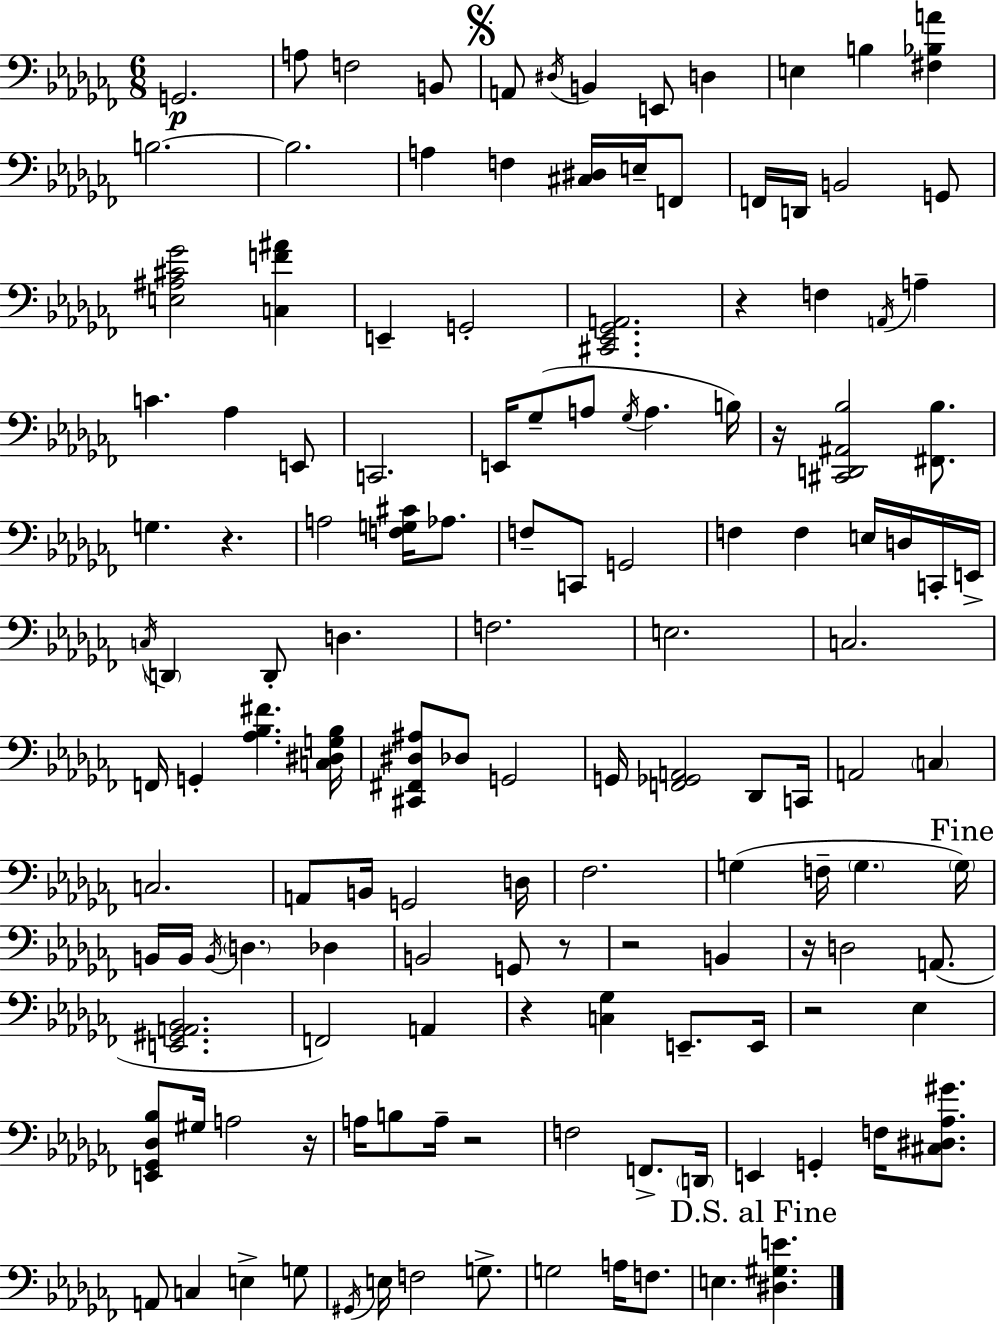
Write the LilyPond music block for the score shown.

{
  \clef bass
  \numericTimeSignature
  \time 6/8
  \key aes \minor
  g,2.\p | a8 f2 b,8 | \mark \markup { \musicglyph "scripts.segno" } a,8 \acciaccatura { dis16 } b,4 e,8 d4 | e4 b4 <fis bes a'>4 | \break b2.~ | b2. | a4 f4 <cis dis>16 e16-- f,8 | f,16 d,16 b,2 g,8 | \break <e ais cis' ges'>2 <c f' ais'>4 | e,4-- g,2-. | <cis, ees, ges, a,>2. | r4 f4 \acciaccatura { a,16 } a4-- | \break c'4. aes4 e,8 | c,2. | e,16 ges8--( a8 \acciaccatura { ges16 } a4. b16) | r16 <cis, d, ais, bes>2 <fis, bes>8. | \break g4. r4. | a2 <f g cis'>16 aes8. | f8-- c,8 g,2 | f4 f4 e16 d16 c,16-. e,16-> | \break \acciaccatura { c16 } \parenthesize d,4 d,8-. d4. | f2. | e2. | c2. | \break f,16 g,4-. <aes bes fis'>4. <c dis g bes>16 | <cis, fis, dis ais>8 des8 g,2 | g,16 <f, ges, a,>2 des,8 c,16 | a,2 \parenthesize c4 | \break c2. | a,8 b,16 g,2 d16 | fes2. | g4( f16-- \parenthesize g4. \parenthesize g16) | \break \once \override Score.RehearsalMark.break-visibility = #begin-of-line-invisible \once \override Score.RehearsalMark.self-alignment-X = #RIGHT \mark "Fine" b,16 b,16 \acciaccatura { b,16 } \parenthesize d4. des4 | b,2 g,8 r8 | r2 b,4 | r16 d2 a,8.( | \break <e, gis, a, bes,>2. | f,2) a,4 | r4 <c ges>4 e,8.-- e,16 | r2 ees4 | \break <e, ges, des bes>8 gis16 a2 r16 | a16 b8 a16-- r2 | f2 f,8.-> \parenthesize d,16 | e,4 g,4-. f16 <cis dis aes gis'>8. | \break a,8 c4 e4-> g8 | \acciaccatura { gis,16 } e16 f2 g8.-> | g2 a16 f8. | e4. <dis gis e'>4. | \break \once \override Score.RehearsalMark.break-visibility = #begin-of-line-invisible \once \override Score.RehearsalMark.self-alignment-X = #RIGHT \mark "D.S. al Fine" \bar "|."
}